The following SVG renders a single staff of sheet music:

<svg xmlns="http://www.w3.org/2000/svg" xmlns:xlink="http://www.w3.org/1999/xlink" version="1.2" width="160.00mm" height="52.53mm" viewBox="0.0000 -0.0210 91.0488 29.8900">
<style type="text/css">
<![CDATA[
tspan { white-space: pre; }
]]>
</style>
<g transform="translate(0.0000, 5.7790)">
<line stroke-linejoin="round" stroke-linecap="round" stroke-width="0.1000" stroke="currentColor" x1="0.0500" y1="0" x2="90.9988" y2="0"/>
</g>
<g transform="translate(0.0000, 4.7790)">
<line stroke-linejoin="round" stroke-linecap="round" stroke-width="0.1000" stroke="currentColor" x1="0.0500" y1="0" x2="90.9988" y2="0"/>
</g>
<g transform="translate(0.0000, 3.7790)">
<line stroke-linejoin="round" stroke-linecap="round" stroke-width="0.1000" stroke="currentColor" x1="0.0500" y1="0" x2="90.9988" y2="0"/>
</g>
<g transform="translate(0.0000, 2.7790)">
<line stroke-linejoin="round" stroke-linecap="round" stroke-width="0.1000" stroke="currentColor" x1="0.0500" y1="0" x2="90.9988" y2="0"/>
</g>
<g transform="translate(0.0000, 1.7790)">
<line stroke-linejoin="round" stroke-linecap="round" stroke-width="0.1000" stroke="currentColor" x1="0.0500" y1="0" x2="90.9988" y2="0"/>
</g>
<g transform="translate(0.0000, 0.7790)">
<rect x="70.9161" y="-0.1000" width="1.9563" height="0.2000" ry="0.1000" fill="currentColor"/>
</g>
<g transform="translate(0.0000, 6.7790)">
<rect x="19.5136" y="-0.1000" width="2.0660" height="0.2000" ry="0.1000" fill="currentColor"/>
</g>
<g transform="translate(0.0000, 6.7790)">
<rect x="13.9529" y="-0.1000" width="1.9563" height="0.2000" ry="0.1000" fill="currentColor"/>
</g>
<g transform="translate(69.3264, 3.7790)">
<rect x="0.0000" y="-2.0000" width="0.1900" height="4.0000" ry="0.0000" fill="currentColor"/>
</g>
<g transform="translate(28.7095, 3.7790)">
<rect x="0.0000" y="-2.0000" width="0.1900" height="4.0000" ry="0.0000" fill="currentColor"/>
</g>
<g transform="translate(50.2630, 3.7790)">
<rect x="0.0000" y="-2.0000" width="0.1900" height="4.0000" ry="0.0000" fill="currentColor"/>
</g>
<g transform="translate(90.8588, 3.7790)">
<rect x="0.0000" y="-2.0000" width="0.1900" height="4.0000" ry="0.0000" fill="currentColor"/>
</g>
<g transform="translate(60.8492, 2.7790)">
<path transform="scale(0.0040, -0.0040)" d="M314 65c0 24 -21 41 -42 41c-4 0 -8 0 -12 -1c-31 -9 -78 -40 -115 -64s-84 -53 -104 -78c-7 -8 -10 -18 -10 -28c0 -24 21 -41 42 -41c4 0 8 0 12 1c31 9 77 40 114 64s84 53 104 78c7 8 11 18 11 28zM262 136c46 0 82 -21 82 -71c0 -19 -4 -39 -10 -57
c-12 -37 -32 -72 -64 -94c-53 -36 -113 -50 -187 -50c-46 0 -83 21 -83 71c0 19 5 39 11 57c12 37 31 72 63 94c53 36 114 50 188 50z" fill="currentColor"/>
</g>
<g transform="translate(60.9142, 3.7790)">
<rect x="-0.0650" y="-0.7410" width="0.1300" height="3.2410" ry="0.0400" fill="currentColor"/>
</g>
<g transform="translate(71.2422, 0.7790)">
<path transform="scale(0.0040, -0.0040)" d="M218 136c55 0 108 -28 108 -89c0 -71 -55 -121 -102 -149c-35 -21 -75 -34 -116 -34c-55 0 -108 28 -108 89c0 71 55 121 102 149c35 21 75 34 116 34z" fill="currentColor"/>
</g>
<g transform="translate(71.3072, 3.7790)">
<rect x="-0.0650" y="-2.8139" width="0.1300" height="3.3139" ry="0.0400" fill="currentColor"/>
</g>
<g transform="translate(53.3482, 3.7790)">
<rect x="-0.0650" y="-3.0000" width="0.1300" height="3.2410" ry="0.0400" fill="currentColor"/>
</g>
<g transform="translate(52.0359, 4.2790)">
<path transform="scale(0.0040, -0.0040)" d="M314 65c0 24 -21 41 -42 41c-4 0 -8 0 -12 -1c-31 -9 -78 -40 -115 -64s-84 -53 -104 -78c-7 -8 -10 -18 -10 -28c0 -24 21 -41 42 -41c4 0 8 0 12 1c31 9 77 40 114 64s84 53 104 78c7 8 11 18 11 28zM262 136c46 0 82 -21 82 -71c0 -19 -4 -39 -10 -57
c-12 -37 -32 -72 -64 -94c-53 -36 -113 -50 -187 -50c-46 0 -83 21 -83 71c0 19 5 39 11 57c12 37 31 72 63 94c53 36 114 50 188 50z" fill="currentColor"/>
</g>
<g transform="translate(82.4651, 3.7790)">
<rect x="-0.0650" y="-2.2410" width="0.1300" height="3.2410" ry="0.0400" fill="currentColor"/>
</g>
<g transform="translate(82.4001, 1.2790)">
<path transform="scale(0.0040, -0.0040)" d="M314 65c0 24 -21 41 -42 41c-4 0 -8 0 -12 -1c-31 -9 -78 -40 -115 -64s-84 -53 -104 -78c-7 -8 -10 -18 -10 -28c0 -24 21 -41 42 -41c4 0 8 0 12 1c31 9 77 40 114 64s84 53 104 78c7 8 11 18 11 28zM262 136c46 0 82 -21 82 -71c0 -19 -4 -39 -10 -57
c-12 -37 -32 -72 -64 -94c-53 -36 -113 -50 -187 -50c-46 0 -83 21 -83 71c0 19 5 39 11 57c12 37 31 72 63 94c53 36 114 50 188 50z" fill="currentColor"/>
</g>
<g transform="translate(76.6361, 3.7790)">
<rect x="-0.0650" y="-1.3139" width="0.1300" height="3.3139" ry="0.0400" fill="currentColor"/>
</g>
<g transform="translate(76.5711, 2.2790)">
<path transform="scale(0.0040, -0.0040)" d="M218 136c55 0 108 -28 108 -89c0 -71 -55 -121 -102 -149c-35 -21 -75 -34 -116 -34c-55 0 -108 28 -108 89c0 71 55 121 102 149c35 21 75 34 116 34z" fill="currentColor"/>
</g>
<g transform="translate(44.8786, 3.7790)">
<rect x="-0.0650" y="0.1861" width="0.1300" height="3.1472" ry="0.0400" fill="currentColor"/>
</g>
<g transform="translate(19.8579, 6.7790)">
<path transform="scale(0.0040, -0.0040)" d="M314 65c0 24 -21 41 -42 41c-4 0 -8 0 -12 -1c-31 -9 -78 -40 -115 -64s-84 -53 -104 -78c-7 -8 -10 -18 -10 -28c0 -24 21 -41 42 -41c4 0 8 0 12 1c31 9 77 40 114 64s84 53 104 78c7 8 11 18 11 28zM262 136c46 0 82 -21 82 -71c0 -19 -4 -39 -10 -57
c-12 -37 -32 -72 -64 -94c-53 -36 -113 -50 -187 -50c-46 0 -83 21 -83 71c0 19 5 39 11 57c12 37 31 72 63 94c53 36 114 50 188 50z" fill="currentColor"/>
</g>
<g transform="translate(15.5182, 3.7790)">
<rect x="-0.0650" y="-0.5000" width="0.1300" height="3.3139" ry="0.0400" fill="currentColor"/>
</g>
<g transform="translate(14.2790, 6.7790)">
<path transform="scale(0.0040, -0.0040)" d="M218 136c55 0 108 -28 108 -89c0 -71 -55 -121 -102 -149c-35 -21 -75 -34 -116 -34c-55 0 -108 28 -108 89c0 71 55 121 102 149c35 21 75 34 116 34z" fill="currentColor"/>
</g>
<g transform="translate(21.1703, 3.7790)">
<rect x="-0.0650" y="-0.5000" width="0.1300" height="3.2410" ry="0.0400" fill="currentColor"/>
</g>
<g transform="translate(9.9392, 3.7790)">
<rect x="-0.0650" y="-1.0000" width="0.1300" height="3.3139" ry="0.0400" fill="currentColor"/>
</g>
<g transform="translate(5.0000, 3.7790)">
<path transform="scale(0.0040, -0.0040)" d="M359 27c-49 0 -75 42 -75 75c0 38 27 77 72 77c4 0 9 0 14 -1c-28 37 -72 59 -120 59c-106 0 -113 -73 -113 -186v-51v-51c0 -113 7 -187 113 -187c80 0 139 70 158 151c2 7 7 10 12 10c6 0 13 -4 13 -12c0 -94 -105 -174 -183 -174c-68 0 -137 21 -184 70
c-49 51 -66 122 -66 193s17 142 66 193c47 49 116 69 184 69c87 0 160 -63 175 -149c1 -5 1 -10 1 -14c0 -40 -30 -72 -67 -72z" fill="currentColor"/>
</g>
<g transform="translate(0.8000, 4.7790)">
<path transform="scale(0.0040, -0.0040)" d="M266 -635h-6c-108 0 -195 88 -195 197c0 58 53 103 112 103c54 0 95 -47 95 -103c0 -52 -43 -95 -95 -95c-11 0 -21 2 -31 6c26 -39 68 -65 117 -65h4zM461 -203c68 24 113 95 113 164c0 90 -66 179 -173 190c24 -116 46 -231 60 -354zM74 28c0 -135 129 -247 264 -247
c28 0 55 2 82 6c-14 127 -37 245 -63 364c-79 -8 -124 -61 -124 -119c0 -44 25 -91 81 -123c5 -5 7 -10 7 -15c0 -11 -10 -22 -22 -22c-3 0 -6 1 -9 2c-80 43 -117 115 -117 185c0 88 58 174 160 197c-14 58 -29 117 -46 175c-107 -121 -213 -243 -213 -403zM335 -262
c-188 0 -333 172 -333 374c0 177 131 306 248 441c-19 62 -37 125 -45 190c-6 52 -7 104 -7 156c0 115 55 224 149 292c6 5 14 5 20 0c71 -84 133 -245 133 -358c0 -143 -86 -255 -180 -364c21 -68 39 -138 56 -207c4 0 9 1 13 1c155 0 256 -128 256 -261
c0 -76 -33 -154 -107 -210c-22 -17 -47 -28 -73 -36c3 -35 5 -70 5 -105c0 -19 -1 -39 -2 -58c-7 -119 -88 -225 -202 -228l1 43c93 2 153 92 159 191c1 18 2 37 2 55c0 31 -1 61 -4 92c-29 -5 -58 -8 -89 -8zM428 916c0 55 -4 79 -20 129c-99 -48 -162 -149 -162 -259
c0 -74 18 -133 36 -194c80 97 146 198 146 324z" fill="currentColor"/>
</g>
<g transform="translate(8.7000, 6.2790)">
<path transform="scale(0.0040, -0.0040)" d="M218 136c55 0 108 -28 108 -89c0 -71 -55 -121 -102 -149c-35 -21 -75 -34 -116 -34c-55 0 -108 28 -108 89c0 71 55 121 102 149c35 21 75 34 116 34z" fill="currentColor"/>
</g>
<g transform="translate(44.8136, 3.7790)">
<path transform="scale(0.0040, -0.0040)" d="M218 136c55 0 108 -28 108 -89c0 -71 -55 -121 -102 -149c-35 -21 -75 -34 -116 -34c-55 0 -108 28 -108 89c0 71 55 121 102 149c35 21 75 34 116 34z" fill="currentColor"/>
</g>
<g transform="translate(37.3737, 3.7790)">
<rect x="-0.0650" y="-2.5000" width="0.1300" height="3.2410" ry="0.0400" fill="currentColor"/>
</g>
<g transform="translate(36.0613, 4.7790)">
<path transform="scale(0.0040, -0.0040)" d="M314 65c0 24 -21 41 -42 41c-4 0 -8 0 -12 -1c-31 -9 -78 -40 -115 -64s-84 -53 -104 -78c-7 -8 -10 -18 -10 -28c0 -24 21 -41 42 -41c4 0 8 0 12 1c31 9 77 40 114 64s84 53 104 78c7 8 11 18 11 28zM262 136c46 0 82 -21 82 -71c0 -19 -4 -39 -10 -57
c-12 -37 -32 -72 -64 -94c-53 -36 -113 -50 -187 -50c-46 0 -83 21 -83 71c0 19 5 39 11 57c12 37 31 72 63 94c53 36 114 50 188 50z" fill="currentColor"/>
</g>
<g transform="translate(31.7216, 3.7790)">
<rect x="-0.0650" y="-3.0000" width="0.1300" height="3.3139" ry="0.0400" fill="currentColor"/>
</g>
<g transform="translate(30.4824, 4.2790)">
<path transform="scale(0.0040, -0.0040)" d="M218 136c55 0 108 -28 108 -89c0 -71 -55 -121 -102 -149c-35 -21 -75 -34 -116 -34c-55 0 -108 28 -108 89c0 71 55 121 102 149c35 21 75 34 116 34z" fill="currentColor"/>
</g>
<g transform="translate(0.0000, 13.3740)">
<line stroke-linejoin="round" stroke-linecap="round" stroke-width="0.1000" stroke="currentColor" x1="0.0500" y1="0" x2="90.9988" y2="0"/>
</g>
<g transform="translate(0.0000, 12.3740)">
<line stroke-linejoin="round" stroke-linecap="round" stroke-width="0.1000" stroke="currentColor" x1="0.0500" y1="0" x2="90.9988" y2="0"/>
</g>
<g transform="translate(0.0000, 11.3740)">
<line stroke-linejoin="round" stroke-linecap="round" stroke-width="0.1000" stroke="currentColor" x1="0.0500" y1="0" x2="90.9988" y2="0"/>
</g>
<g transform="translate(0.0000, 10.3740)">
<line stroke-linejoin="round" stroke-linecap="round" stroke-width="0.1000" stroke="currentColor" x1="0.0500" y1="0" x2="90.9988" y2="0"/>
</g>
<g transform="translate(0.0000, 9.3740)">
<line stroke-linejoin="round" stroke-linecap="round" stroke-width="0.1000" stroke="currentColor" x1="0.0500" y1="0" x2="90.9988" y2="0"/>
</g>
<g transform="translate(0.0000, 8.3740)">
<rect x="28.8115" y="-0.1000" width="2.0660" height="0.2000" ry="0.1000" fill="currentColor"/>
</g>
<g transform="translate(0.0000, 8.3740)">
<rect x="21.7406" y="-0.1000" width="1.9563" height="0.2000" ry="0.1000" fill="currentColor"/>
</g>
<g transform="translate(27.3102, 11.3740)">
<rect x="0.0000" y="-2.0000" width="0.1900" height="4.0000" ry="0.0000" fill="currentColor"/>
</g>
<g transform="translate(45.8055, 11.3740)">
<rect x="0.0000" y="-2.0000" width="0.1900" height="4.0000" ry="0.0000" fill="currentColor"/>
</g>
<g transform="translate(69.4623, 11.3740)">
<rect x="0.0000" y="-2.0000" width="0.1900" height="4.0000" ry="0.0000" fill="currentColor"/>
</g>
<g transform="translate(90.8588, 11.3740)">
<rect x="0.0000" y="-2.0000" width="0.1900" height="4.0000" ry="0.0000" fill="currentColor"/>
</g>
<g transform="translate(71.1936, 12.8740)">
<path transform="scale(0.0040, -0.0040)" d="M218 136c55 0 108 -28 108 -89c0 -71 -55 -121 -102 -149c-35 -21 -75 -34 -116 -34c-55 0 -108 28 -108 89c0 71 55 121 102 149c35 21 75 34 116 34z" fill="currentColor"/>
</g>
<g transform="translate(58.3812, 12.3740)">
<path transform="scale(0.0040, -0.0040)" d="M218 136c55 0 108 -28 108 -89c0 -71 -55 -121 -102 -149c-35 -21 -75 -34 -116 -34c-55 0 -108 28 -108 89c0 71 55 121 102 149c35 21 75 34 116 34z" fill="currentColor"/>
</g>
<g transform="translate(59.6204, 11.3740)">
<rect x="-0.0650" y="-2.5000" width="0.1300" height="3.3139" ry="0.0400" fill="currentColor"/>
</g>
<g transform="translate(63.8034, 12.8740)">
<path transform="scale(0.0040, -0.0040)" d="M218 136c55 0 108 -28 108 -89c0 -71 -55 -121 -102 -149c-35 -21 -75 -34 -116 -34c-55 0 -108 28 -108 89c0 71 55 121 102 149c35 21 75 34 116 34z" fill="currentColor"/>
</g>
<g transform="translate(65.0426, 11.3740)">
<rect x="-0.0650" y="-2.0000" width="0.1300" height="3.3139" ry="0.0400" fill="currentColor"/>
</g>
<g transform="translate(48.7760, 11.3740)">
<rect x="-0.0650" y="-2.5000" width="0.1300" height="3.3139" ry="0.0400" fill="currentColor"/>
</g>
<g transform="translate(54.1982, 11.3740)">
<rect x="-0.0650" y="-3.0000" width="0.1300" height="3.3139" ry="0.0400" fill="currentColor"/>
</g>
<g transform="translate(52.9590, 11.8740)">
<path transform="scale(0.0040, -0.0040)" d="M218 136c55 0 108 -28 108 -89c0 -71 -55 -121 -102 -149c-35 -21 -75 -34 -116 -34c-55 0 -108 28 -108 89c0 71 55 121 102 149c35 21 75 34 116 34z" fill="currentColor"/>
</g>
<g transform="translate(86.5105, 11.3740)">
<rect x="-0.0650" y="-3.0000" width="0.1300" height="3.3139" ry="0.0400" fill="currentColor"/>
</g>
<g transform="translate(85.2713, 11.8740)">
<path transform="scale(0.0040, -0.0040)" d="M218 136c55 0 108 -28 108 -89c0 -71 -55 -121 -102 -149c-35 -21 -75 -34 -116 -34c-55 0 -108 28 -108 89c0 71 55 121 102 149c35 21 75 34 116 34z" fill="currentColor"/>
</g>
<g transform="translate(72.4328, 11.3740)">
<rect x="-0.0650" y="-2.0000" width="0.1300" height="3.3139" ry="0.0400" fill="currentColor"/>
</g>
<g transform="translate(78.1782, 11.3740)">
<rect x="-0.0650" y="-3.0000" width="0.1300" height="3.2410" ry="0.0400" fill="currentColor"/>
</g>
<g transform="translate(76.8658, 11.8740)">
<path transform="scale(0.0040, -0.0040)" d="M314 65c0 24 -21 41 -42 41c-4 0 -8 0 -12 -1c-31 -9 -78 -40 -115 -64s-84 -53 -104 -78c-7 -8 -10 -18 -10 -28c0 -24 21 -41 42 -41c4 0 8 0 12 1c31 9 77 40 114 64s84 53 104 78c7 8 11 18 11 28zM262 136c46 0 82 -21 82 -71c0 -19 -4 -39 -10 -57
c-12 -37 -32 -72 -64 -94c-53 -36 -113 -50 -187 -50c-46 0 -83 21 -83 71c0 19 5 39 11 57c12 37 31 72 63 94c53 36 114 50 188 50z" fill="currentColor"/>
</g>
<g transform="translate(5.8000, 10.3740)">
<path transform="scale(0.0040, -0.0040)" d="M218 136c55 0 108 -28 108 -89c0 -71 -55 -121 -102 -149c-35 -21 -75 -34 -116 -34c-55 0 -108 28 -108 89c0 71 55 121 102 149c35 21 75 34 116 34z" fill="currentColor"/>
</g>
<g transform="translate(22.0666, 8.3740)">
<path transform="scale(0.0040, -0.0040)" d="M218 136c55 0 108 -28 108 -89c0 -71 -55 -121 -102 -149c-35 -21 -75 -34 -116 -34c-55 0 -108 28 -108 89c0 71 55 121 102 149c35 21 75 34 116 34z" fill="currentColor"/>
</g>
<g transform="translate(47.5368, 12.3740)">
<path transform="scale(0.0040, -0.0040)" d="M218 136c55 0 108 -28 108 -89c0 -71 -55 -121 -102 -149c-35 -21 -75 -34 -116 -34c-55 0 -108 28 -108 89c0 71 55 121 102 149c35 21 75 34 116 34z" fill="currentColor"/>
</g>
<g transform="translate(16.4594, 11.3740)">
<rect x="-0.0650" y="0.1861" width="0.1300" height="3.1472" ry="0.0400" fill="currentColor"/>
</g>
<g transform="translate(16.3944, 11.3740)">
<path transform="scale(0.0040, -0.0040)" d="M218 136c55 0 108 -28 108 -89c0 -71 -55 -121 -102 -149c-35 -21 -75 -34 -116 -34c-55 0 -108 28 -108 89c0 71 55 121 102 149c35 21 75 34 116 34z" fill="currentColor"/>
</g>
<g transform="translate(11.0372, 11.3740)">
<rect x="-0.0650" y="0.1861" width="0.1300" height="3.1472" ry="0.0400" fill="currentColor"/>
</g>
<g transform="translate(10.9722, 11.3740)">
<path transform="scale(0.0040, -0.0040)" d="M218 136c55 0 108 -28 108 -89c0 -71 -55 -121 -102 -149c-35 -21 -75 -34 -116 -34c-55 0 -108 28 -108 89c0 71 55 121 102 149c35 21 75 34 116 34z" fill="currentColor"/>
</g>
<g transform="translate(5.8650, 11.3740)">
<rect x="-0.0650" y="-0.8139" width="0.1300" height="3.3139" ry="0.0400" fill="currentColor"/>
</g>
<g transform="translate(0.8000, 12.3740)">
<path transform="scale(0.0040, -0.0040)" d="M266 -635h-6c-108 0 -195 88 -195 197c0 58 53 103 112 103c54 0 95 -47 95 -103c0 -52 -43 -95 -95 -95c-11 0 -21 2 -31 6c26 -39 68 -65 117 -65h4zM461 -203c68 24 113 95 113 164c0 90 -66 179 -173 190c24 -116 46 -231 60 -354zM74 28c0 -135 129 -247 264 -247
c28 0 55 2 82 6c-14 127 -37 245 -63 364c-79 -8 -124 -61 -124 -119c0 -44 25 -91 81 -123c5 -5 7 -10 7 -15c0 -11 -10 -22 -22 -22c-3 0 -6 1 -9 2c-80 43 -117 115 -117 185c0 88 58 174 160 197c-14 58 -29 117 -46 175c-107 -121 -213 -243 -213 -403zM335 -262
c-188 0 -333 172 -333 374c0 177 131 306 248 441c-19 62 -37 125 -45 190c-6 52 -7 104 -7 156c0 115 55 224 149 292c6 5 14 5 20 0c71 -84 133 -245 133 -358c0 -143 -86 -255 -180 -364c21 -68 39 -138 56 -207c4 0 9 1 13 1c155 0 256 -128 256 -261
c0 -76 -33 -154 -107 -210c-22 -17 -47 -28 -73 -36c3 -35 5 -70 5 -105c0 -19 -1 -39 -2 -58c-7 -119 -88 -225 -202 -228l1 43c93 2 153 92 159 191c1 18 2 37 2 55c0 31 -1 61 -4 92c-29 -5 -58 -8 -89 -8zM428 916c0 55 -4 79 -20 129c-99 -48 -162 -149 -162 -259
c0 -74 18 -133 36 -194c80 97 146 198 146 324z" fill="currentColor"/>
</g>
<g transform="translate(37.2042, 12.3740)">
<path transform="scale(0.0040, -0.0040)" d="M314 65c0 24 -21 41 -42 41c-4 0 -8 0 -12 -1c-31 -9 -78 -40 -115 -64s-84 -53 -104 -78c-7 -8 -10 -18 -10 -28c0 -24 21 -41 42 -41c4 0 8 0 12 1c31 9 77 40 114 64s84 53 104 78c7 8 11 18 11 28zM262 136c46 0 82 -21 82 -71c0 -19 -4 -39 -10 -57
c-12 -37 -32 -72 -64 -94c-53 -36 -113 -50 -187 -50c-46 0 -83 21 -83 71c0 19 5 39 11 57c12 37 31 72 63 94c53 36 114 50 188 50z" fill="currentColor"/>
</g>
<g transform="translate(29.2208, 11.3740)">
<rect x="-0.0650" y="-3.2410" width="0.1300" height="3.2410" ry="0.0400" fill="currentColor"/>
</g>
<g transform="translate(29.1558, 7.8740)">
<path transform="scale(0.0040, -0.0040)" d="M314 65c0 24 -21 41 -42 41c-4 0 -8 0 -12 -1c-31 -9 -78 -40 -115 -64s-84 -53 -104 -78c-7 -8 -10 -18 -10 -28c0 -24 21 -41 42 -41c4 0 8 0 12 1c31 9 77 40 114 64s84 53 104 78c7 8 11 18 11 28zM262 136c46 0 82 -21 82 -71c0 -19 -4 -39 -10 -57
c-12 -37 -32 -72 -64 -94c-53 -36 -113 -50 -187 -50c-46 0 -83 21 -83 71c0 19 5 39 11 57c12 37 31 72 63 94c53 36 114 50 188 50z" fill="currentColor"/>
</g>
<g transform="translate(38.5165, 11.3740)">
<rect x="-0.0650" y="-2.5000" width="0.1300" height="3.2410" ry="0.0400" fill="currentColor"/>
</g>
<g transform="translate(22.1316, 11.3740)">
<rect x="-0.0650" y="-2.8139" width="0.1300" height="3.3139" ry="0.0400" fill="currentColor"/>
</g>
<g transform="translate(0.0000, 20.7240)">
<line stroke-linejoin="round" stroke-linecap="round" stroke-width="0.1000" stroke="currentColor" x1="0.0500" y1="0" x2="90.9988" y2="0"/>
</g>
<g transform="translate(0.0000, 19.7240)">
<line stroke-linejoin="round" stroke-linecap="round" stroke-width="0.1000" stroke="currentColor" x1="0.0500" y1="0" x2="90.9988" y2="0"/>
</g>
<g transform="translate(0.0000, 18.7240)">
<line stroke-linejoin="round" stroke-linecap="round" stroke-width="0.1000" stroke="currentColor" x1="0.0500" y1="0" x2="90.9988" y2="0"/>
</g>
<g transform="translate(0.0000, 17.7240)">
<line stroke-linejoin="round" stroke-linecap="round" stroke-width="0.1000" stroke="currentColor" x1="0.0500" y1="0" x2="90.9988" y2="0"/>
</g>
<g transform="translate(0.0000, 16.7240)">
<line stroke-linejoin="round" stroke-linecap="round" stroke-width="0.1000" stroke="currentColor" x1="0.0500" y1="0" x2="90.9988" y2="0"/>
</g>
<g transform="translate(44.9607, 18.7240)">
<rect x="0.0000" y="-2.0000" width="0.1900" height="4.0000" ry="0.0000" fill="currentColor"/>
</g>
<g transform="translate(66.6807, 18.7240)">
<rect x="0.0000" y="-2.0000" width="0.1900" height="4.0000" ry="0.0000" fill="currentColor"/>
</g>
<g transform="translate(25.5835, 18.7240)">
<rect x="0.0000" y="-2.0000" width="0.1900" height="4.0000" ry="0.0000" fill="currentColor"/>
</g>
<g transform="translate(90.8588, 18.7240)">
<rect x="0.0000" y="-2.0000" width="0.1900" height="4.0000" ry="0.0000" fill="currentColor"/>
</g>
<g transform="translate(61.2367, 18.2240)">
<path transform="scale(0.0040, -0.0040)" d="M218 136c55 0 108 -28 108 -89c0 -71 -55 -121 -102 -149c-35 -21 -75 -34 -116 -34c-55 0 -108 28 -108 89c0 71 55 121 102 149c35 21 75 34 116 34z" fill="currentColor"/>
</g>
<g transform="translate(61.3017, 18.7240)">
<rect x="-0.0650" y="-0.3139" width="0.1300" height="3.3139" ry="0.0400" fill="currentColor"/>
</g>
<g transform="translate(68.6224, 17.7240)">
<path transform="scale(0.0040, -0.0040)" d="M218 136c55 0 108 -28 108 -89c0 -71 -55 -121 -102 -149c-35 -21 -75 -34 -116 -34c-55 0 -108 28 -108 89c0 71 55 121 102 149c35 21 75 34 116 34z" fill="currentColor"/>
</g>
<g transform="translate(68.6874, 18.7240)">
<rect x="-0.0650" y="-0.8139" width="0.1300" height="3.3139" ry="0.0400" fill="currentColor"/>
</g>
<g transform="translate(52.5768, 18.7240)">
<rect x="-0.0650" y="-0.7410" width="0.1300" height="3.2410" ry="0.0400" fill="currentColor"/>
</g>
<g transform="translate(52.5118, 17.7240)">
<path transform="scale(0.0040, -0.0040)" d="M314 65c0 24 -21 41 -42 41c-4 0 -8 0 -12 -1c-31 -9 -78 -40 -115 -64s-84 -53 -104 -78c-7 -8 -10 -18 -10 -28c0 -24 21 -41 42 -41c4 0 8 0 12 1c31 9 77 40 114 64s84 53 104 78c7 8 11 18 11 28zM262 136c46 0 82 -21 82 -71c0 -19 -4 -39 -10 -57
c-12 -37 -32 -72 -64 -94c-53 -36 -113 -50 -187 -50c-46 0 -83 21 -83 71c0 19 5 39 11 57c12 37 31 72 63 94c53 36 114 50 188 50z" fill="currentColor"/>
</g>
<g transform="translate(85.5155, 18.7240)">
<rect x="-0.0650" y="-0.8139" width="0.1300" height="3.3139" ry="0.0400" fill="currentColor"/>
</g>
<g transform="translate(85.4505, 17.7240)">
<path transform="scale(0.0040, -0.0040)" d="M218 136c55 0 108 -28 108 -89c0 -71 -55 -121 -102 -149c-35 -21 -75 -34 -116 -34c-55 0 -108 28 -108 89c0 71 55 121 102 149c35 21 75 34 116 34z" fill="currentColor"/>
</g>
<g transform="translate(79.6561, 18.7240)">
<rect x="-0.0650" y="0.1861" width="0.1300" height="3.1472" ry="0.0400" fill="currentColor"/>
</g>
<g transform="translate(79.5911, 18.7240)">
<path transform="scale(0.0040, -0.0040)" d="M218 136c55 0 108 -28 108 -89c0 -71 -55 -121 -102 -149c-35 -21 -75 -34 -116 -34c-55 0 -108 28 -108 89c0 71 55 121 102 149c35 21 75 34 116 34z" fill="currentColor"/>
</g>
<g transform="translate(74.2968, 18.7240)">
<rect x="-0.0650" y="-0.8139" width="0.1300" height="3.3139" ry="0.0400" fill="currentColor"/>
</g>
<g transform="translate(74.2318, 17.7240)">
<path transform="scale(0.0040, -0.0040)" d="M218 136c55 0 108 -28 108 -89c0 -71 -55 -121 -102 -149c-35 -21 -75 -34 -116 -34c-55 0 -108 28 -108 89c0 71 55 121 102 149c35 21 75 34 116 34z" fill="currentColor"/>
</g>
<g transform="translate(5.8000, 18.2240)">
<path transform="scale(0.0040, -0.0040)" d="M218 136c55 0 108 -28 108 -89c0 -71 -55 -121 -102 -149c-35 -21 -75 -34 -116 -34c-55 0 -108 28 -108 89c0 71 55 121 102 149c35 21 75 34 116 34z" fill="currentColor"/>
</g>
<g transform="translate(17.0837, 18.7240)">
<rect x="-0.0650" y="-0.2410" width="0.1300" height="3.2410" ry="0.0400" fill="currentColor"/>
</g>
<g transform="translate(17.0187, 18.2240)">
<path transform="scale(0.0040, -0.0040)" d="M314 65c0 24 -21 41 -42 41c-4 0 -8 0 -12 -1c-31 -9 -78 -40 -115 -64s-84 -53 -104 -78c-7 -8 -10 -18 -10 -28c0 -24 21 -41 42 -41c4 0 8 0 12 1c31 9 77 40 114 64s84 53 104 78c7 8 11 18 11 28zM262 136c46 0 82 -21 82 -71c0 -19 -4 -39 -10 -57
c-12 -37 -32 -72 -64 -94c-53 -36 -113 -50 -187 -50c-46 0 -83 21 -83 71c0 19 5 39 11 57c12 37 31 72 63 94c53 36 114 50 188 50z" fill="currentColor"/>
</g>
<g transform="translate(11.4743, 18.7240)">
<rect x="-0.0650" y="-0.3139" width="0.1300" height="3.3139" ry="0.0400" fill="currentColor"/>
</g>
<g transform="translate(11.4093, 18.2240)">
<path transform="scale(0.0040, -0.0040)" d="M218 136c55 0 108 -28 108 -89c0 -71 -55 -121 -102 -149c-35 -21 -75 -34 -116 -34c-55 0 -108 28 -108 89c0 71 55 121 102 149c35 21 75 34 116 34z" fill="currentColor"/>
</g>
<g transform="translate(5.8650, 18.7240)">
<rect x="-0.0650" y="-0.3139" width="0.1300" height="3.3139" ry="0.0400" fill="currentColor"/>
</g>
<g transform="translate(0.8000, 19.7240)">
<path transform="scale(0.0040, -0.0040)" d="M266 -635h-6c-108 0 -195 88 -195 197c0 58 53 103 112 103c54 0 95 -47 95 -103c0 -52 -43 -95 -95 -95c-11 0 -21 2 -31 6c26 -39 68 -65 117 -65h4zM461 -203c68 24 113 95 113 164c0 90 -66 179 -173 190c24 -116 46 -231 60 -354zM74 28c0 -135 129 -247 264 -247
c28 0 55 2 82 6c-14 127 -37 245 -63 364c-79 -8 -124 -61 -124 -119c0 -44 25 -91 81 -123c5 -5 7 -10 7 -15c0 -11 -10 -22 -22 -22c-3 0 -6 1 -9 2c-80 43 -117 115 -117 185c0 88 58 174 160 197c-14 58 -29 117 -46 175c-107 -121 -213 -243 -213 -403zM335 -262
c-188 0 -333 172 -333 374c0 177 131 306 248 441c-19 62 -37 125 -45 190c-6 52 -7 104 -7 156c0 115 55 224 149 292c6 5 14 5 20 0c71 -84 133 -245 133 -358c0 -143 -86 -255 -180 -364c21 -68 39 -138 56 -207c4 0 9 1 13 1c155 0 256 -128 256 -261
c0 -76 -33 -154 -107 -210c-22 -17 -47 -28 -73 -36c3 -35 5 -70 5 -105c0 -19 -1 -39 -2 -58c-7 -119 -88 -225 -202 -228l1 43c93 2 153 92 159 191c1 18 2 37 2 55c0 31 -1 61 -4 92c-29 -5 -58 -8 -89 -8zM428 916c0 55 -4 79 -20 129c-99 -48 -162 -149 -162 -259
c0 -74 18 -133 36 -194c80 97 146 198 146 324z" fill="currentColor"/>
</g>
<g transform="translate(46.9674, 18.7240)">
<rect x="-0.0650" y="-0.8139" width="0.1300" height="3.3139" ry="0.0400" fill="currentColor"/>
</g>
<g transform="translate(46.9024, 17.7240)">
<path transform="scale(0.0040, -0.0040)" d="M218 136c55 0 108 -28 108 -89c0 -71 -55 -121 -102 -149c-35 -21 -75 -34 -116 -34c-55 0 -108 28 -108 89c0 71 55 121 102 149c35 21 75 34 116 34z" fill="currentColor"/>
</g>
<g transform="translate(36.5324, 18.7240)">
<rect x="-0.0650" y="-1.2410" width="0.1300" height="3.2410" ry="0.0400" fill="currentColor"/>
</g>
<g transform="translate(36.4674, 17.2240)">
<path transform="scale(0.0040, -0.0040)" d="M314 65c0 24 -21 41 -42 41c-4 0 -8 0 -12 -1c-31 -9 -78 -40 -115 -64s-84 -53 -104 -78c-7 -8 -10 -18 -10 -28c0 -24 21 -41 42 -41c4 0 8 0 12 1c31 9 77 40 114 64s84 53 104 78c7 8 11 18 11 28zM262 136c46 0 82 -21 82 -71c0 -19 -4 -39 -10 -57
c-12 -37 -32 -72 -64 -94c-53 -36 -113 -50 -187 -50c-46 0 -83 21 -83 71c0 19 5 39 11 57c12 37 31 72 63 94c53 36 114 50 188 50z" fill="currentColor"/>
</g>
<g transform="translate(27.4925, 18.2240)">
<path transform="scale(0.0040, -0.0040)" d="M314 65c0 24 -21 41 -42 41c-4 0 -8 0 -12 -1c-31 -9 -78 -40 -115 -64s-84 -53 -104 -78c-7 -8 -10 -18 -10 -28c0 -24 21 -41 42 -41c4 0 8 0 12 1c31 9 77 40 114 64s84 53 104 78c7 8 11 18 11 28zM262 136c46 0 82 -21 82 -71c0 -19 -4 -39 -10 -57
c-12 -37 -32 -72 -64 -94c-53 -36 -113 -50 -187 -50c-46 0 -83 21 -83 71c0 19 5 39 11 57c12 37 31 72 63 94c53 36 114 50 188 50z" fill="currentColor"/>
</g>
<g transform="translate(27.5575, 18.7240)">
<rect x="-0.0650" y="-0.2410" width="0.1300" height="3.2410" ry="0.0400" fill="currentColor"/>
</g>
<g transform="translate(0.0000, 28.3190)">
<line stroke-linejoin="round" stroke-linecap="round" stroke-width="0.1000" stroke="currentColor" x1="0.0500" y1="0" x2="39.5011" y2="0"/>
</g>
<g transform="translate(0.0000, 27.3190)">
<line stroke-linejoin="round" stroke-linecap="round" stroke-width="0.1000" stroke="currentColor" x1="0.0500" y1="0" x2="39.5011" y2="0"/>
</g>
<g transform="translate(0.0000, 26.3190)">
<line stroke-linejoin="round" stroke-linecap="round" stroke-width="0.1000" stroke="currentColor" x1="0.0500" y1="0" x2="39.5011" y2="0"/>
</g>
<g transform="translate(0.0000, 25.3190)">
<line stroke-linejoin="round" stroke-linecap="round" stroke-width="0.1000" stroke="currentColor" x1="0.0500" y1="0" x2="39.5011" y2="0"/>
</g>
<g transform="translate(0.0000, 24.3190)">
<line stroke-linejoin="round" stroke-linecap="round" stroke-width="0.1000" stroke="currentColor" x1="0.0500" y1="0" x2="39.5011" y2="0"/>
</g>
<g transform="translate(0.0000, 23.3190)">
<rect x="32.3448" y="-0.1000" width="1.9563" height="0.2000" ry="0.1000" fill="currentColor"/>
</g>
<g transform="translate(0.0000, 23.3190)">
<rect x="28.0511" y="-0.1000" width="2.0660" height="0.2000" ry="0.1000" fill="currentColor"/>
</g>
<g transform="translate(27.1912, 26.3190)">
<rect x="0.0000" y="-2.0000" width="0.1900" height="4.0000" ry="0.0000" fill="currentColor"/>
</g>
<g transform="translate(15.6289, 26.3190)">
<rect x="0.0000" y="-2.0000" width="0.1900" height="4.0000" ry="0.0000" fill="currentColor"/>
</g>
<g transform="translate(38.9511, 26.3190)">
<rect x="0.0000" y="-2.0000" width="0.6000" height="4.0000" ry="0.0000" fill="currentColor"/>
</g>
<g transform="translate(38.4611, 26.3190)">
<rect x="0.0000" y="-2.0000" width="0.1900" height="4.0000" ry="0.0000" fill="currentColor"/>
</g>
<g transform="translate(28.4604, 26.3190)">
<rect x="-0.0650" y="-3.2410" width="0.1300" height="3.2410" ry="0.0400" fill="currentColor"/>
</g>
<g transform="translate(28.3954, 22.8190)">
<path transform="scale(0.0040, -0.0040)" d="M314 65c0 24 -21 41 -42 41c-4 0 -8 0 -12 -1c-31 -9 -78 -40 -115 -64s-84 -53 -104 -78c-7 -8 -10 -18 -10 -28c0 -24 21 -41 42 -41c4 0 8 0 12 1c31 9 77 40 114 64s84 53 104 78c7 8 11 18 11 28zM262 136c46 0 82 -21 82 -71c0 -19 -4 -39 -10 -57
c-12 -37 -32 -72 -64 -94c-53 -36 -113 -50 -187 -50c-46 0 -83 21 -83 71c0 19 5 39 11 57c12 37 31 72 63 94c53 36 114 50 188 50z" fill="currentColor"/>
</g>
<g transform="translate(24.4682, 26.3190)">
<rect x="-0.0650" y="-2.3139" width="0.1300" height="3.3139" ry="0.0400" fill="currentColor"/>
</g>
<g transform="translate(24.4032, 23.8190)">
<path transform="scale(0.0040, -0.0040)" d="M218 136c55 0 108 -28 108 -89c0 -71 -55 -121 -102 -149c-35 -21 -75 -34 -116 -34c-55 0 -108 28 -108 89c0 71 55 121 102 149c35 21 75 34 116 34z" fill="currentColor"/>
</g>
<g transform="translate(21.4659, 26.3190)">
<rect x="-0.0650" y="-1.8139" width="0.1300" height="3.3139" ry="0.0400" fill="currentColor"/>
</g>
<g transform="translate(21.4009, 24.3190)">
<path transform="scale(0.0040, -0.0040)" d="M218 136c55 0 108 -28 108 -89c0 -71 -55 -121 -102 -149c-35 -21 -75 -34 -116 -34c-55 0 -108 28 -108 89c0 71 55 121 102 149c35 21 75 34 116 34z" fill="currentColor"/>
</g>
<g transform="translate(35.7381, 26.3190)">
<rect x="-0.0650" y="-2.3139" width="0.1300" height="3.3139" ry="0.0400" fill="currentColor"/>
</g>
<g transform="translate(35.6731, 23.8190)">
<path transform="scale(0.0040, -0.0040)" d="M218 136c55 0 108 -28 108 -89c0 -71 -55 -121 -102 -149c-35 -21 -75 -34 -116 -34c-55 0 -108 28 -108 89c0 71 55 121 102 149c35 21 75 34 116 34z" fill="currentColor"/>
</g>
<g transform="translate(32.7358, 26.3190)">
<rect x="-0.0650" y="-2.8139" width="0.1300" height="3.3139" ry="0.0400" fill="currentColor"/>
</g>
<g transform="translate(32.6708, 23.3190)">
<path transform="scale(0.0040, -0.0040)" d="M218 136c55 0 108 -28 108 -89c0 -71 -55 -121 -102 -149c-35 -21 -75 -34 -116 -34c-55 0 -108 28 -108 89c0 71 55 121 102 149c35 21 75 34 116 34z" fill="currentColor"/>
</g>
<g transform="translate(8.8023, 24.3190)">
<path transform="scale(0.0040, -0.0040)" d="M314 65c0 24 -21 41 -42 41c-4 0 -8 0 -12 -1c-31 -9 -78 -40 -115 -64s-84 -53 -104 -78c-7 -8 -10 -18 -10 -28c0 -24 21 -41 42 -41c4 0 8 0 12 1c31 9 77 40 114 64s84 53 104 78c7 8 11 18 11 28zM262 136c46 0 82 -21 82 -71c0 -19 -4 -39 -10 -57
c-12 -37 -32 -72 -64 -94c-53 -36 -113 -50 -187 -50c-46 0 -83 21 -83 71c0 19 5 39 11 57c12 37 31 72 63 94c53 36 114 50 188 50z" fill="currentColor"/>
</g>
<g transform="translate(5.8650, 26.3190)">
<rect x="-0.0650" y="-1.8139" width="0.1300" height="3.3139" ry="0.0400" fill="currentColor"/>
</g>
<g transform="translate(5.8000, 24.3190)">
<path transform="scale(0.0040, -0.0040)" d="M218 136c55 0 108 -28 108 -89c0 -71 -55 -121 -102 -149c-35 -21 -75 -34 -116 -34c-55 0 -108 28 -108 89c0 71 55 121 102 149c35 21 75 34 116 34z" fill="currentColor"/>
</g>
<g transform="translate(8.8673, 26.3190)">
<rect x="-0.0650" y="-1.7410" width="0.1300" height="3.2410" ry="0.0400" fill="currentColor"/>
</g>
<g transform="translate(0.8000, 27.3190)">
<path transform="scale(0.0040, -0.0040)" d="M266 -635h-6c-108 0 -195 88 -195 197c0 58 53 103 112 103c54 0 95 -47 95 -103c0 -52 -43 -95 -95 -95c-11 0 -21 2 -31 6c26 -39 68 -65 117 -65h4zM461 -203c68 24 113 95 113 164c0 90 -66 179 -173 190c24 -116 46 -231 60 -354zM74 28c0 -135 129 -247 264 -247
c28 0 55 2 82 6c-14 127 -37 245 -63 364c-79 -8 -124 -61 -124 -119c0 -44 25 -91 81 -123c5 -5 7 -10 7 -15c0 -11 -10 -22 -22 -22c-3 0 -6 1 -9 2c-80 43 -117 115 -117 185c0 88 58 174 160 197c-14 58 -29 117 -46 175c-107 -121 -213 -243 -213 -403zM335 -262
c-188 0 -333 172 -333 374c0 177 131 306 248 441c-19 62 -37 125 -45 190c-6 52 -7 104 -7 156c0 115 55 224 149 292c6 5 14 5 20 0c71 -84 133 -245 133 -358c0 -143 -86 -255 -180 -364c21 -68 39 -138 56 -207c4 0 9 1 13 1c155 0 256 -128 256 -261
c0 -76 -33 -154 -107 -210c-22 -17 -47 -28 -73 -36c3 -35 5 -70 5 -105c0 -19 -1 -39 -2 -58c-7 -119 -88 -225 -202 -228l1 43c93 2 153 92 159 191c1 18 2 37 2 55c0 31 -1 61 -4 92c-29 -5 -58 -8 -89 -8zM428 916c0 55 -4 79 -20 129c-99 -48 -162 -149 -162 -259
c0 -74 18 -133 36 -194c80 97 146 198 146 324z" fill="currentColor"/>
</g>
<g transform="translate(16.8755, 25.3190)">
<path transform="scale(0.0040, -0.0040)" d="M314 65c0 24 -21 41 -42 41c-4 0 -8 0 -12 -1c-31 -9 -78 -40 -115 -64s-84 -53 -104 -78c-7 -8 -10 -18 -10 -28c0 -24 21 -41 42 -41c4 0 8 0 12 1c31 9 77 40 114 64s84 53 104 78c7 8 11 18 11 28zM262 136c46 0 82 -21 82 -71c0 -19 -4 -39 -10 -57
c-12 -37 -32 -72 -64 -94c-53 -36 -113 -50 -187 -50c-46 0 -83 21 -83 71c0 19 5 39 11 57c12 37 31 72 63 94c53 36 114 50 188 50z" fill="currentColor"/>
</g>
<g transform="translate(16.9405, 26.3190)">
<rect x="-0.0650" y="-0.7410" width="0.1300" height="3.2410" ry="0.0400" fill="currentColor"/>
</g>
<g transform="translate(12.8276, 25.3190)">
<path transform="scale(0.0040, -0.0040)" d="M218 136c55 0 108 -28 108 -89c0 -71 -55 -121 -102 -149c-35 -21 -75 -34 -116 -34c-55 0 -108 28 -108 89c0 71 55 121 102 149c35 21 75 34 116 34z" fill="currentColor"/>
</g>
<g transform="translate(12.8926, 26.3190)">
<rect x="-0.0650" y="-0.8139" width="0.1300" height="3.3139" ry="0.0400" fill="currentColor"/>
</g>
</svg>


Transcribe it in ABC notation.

X:1
T:
M:C
L:1/8
K:C
D2 C2 C4 | A2 G4 B2 | A4 d4 | a2 e2 g4 |
d2 B2 B2 a2 | b4 G4 | G2 A2 G2 F2 | F2 A4 A2 |
c2 c2 c4 | c4 e4 | d2 d4 c2 | d2 d2 B2 d2 |
f2 f4 d2 | d4 f2 g2 | b4 a2 g2 |]